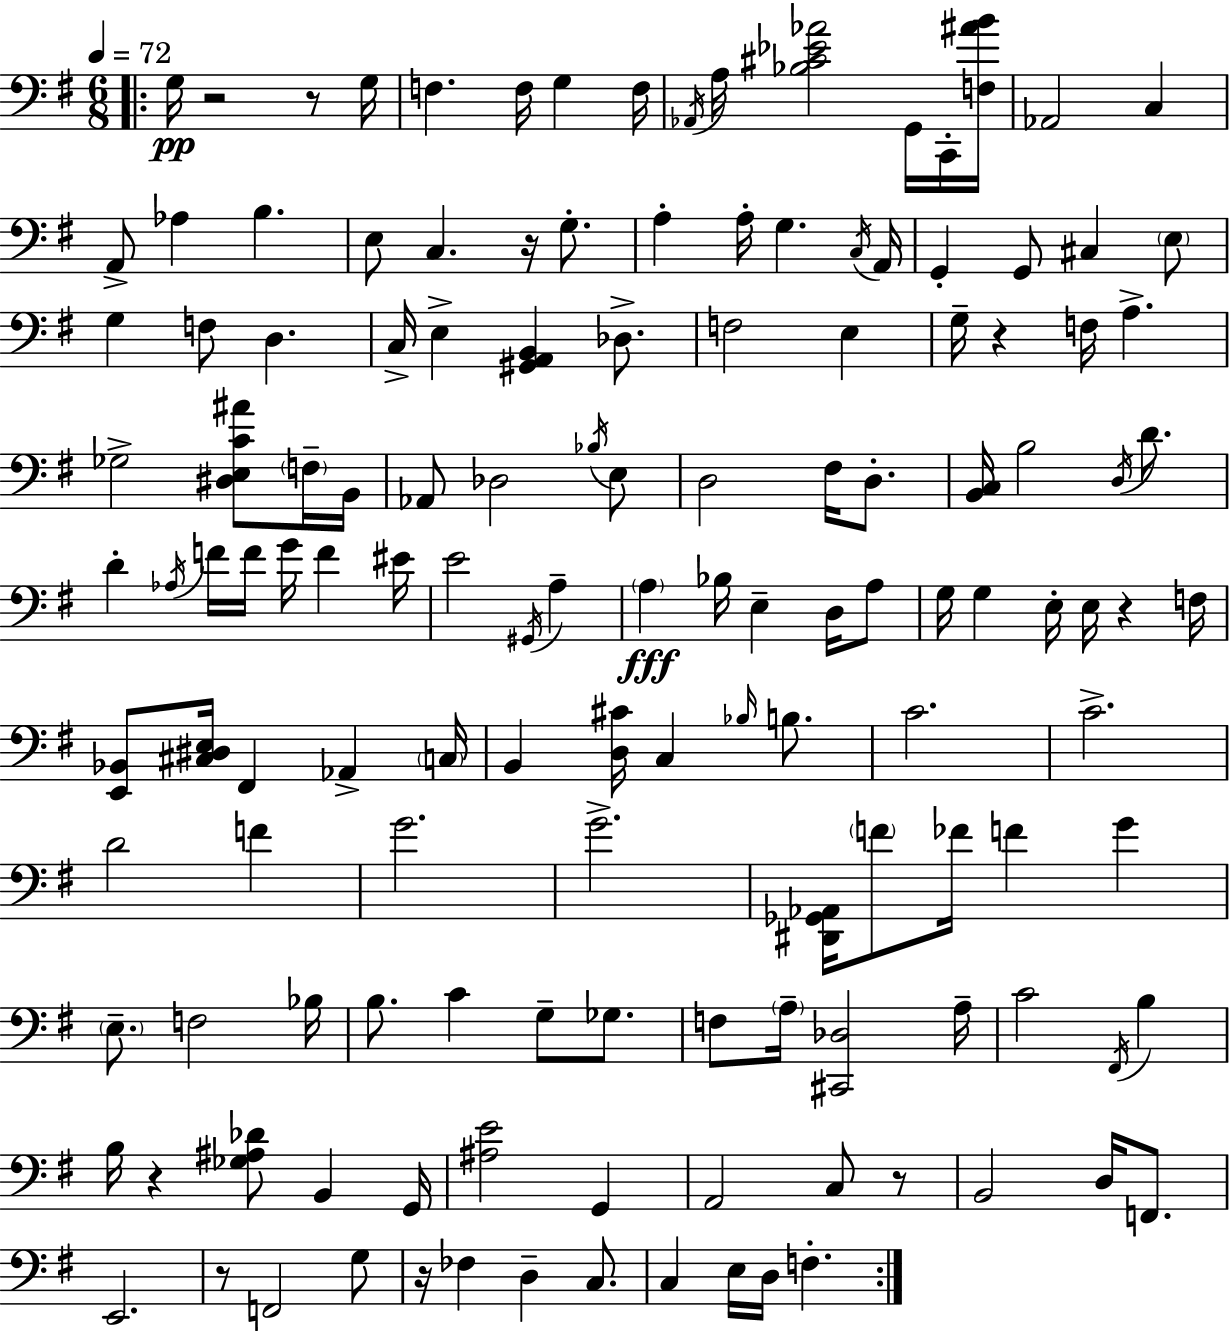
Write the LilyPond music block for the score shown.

{
  \clef bass
  \numericTimeSignature
  \time 6/8
  \key g \major
  \tempo 4 = 72
  \repeat volta 2 { \bar ".|:" g16\pp r2 r8 g16 | f4. f16 g4 f16 | \acciaccatura { aes,16 } a16 <bes cis' ees' aes'>2 g,16 c,16-. <f ais' b'>16 | aes,2 c4 | \break a,8-> aes4 b4. | e8 c4. r16 g8.-. | a4-. a16-. g4. \acciaccatura { c16 } a,16 | g,4-. g,8 cis4 \parenthesize e8 | \break g4 f8 d4. | c16-> e4-> <gis, a, b,>4 des8.-> | f2 e4 | g16-- r4 f16 a4.-> | \break ges2-> <dis e c' ais'>8 \parenthesize f16-- b,16 | aes,8 des2 \acciaccatura { bes16 } e8 | d2 fis16 d8.-. | <b, c>16 b2 \acciaccatura { d16 } d'8. | \break d'4-. \acciaccatura { aes16 } f'16 f'16 g'16 f'4 eis'16 | e'2 \acciaccatura { gis,16 } a4-- | \parenthesize a4\fff bes16 e4-- d16 a8 | g16 g4 e16-. e16 r4 f16 | \break <e, bes,>8 <cis dis e>16 fis,4 aes,4-> \parenthesize c16 | b,4 <d cis'>16 c4 \grace { bes16 } b8. | c'2. | c'2.-> | \break d'2 f'4 | g'2. | g'2.-> | <dis, ges, aes,>16 \parenthesize f'8 fes'16 f'4 g'4 | \break \parenthesize e8.-- f2 bes16 | b8. c'4 g8-- ges8. | f8 \parenthesize a16-- <cis, des>2 a16-- | c'2 \acciaccatura { fis,16 } b4 | \break b16 r4 <ges ais des'>8 b,4 g,16 | <ais e'>2 g,4 | a,2 c8 r8 | b,2 d16 f,8. | \break e,2. | r8 f,2 g8 | r16 fes4 d4-- c8. | c4 e16 d16 f4.-. | \break }
}